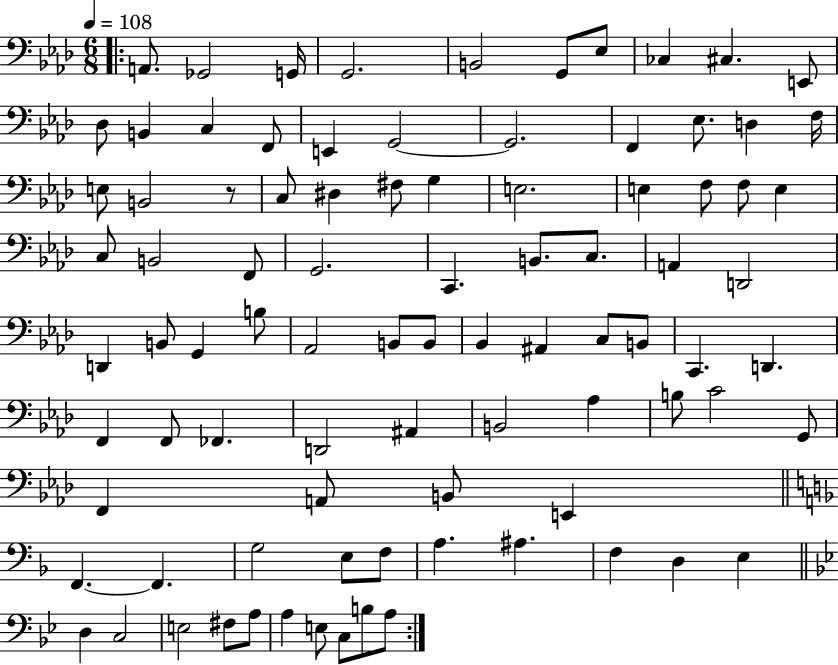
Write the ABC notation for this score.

X:1
T:
M:6/8
L:1/8
Q:1/4=108
K:Ab clef=bass
|: =A,,3/2 _G,,4 =G,,/2 | G,,6 | =B,,4 G,, E, | _C,2 ^C,3 =E,, |
D, =B,,2 C,2 F,, | =E,,2 G,,4- | G,,6 | F,,2 E,3/2 =D,2 F,/2 |
=E, =B,,4 z | C, ^D,2 ^F, G,2 | =E,6 | =E,2 F, F, =E,2 |
C, =B,,4 F,, | G,,6 | C,,3 =B,,3/2 C,3/2 | =A,,2 =D,,4 |
=D,,2 =B,, G,,2 =B, | A,,4 =B,, =B,, | B,,2 ^A,,2 C, =B,, | C,,3 =D,,3 |
F,,2 F,, _F,,3 | =D,,4 ^A,,2 | =B,,4 A,2 | =B, C4 G,, |
F,,2 =A,, =B,, =E,,2 ||
K:F clef=bass
F,,3- F,,3 | G,4 E, F, | A,3 ^A,3 | F,2 D,2 E,2 ||
K:Bb clef=bass
D,2 C,4 | =E,4 ^F, A, | A,2 =E, C, =B, A, :|